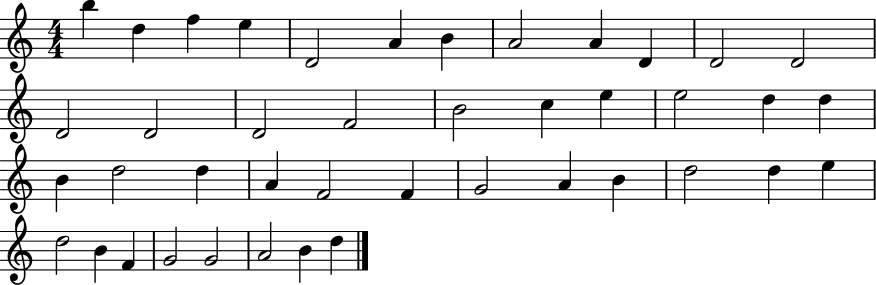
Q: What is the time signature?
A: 4/4